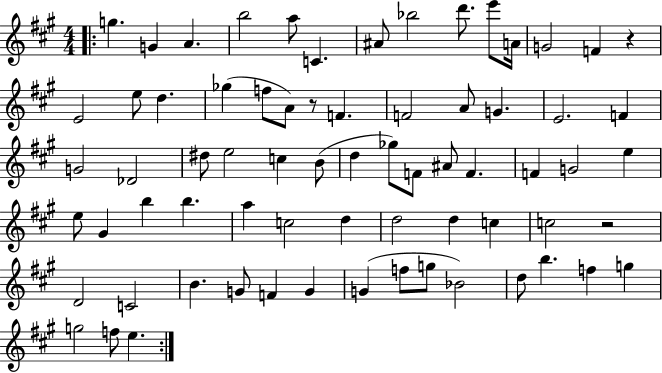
G5/q. G4/q A4/q. B5/h A5/e C4/q. A#4/e Bb5/h D6/e. E6/e A4/s G4/h F4/q R/q E4/h E5/e D5/q. Gb5/q F5/e A4/e R/e F4/q. F4/h A4/e G4/q. E4/h. F4/q G4/h Db4/h D#5/e E5/h C5/q B4/e D5/q Gb5/e F4/e A#4/e F4/q. F4/q G4/h E5/q E5/e G#4/q B5/q B5/q. A5/q C5/h D5/q D5/h D5/q C5/q C5/h R/h D4/h C4/h B4/q. G4/e F4/q G4/q G4/q F5/e G5/e Bb4/h D5/e B5/q. F5/q G5/q G5/h F5/e E5/q.